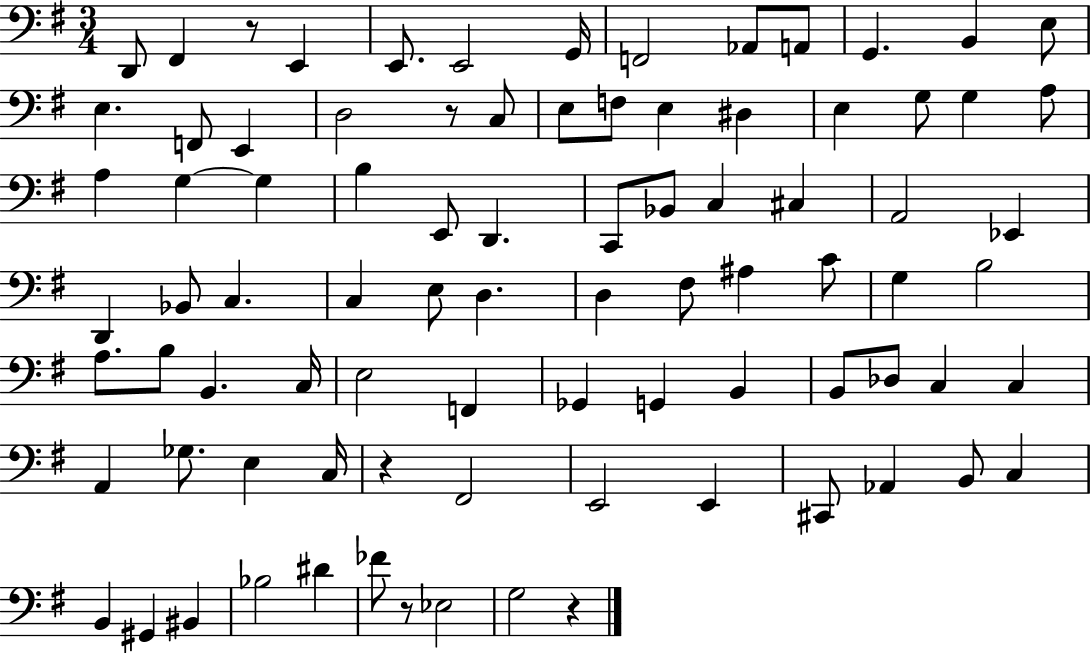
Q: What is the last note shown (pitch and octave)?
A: G3